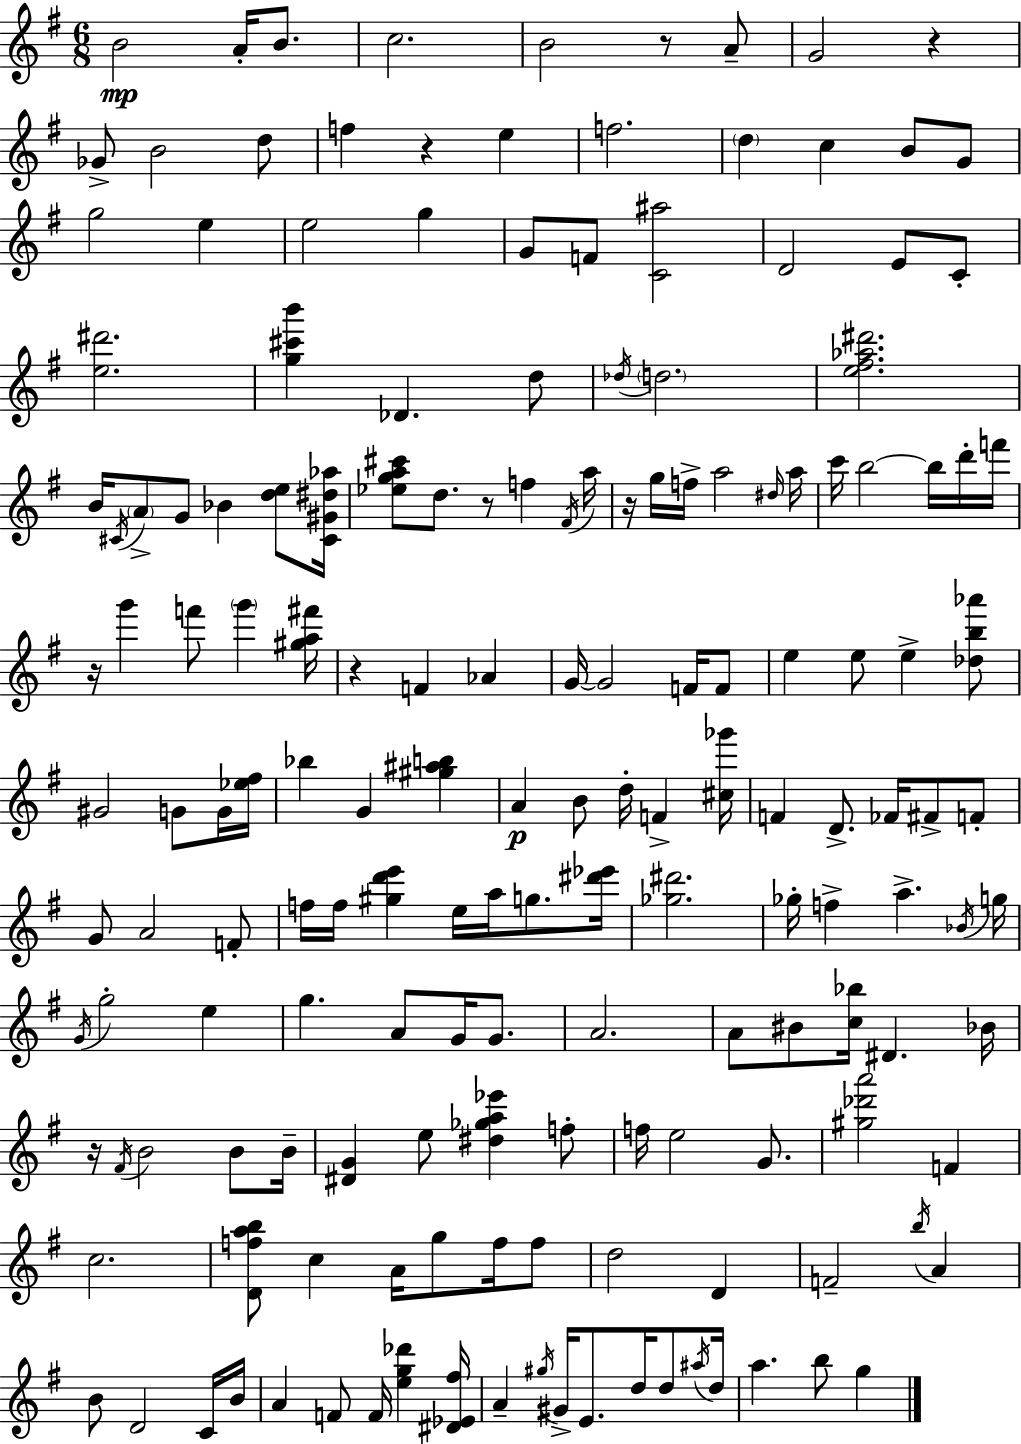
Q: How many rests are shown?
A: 8